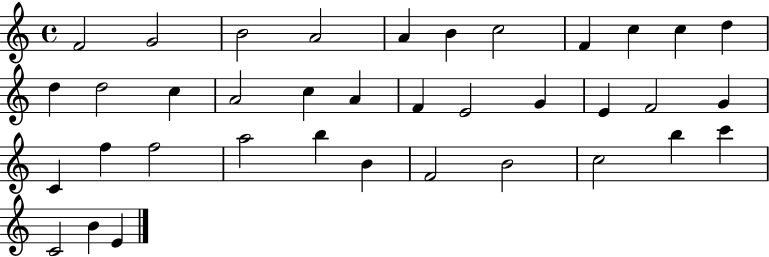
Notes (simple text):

F4/h G4/h B4/h A4/h A4/q B4/q C5/h F4/q C5/q C5/q D5/q D5/q D5/h C5/q A4/h C5/q A4/q F4/q E4/h G4/q E4/q F4/h G4/q C4/q F5/q F5/h A5/h B5/q B4/q F4/h B4/h C5/h B5/q C6/q C4/h B4/q E4/q